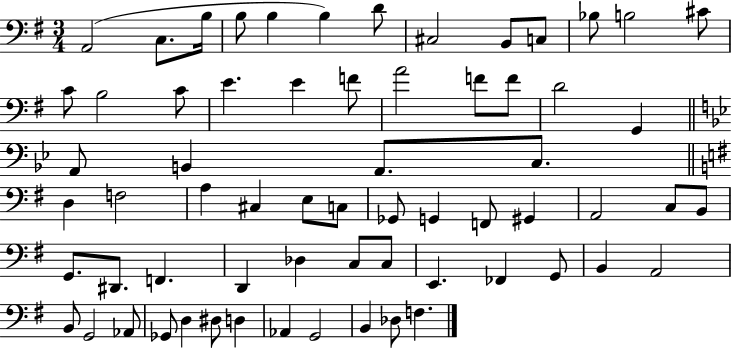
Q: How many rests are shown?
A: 0